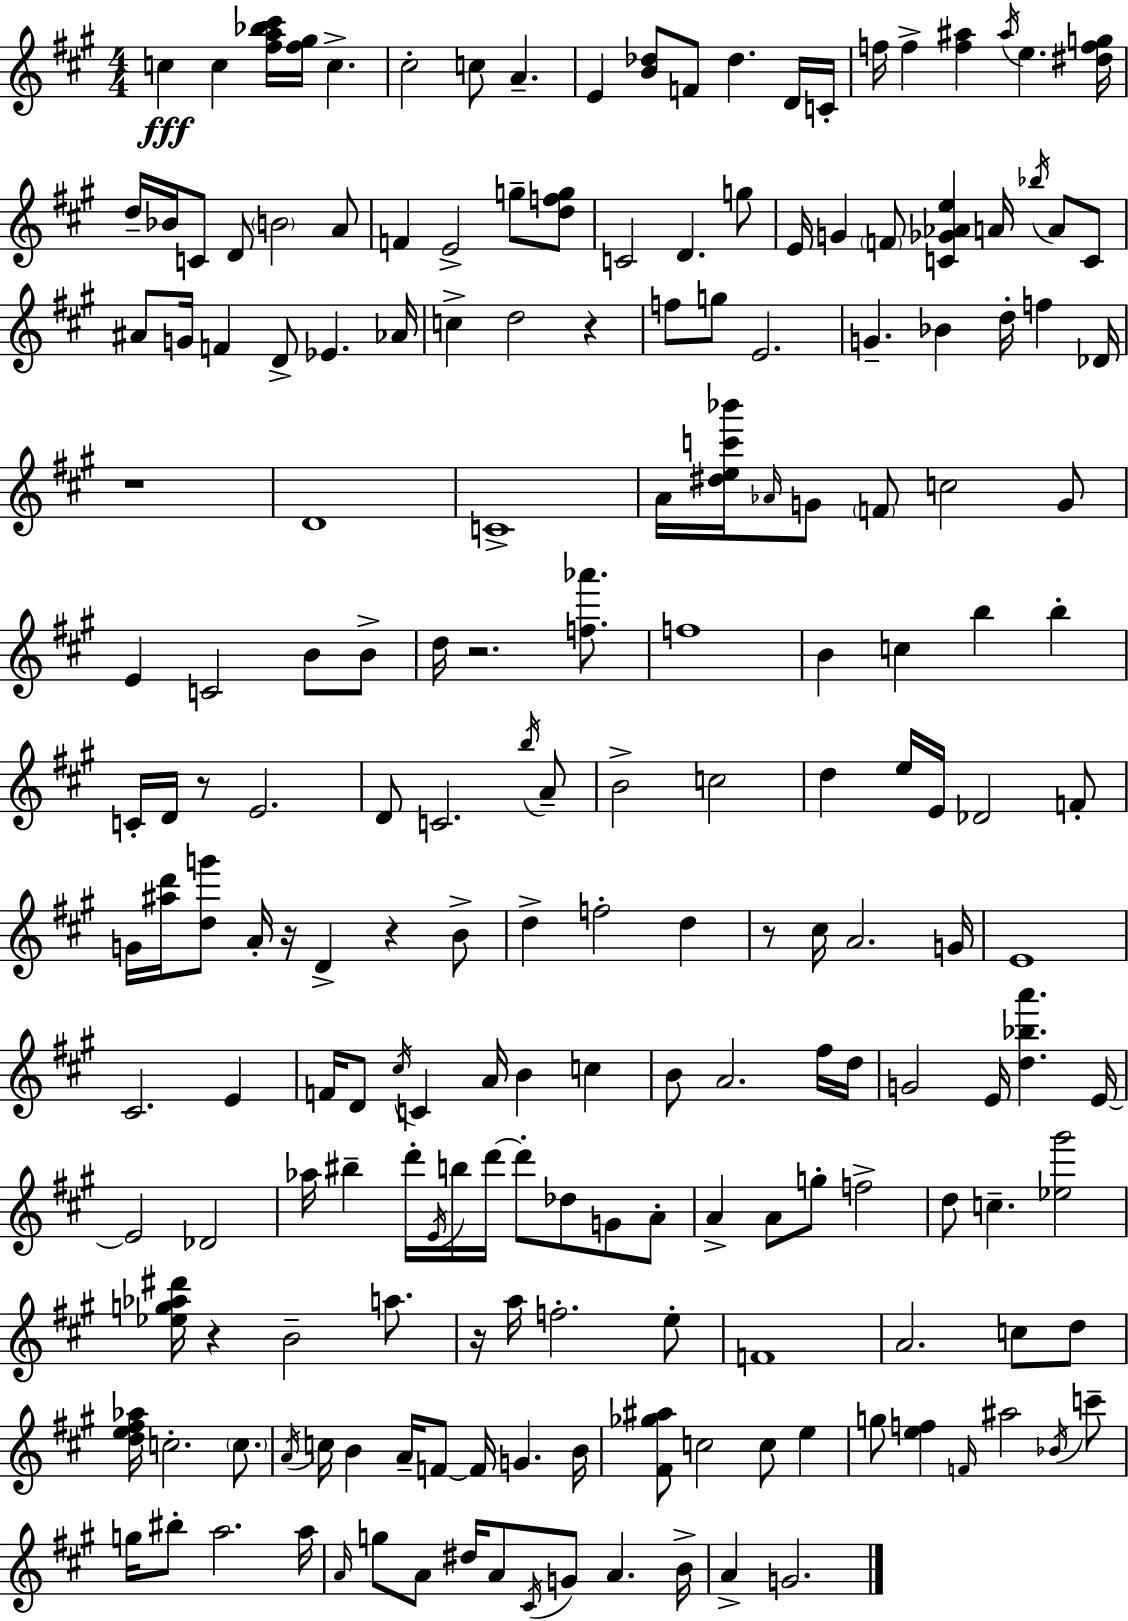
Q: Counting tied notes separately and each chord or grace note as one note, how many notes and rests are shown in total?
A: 195